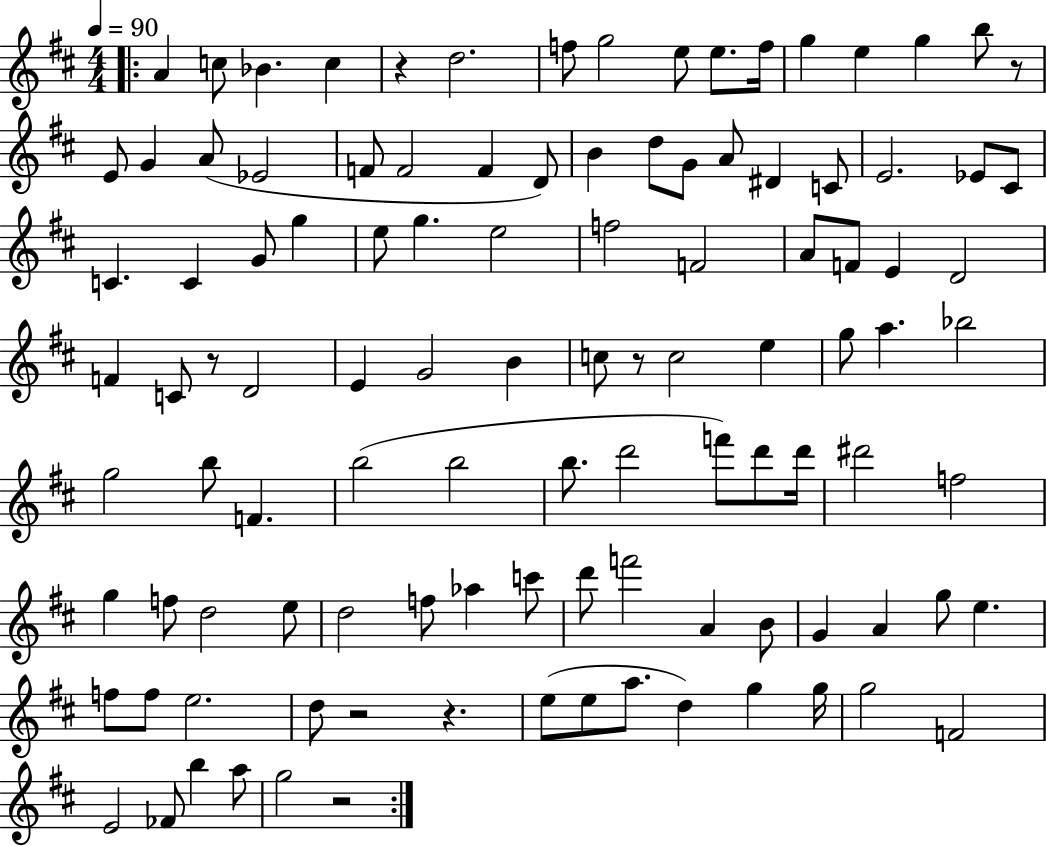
X:1
T:
M:4/4
L:1/8
Q:1/4=90
K:D
|: A2 =c _B3 =c2 | z2 d6 | =f g4 e e3/2 =f/2 | g2 e2 g2 b z |
E G2 (A _E4 | =F =F4 =F2 D) | B2 d G A ^D2 =C | E6 _E C |
=C3 =C2 G g2 | e g3 e4 | =f4 =F4 | A =F E2 D4 |
=F2 =C z D4 | E2 G4 B2 | =c z =c4 e2 | g a3 _b4 |
g4 b =F3 | (b4 b4 | b3/2 d'4 =f') d' d'/2 | ^d'4 =f4 |
g2 =f d4 e | d4 =f _a2 =c' | d' =f'4 A2 B | G2 A2 g e3 |
=f =f e6 | d z4 z3 | (e e a3/2 d2) g2 g/2 | g4 =F4 |
E4 _F b2 a | g4 z4 :|